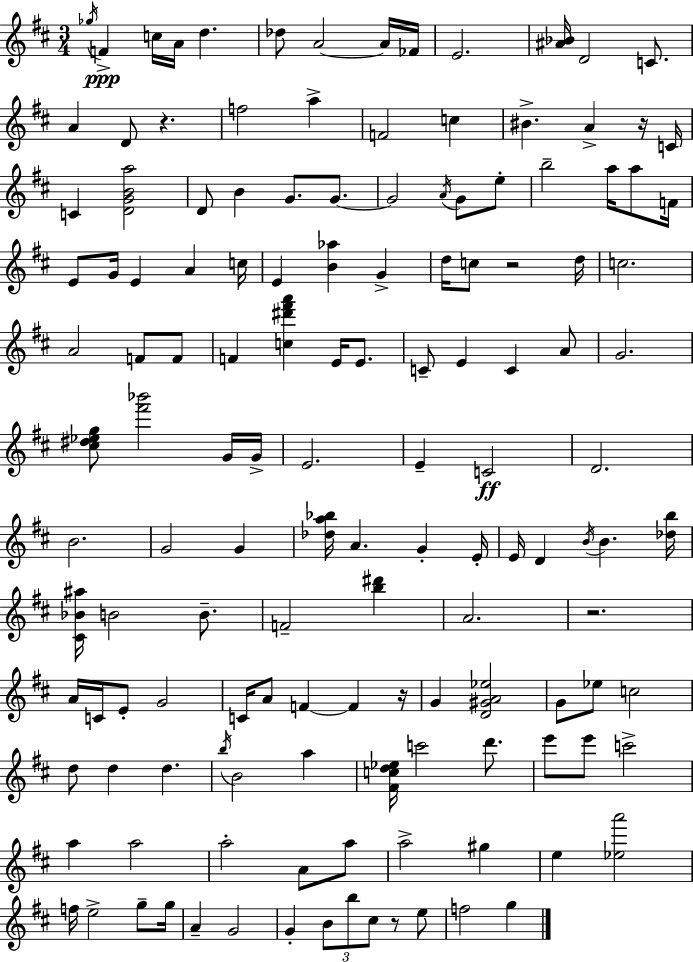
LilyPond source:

{
  \clef treble
  \numericTimeSignature
  \time 3/4
  \key d \major
  \acciaccatura { ges''16 }\ppp f'4-> c''16 a'16 d''4. | des''8 a'2~ a'16 fes'16 | e'2. | <ais' bes'>16 d'2 c'8. | \break a'4 d'8 r4. | f''2 a''4-> | f'2 c''4 | bis'4.-> a'4-> r16 c'16 | \break c'4 <d' g' b' a''>2 | d'8 b'4 g'8. g'8.~ | g'2 \acciaccatura { a'16 } g'8 e''8-. | b''2-- a''16 a''8 f'16 | \break e'8 g'16 e'4 a'4 c''16 | e'4 <b' aes''>4 g'4-> | d''16 c''8 r2 d''16 | c''2. | \break a'2 f'8 f'8 | f'4 <c'' dis''' fis''' a'''>4 e'16 e'8. | c'8-- e'4 c'4 a'8 | g'2. | \break <cis'' dis'' ees'' g''>8 <fis''' bes'''>2 g'16 g'16-> | e'2. | e'4-- c'2\ff | d'2. | \break b'2. | g'2 g'4 | <des'' a'' bes''>16 a'4. g'4-. e'16-. | e'16 d'4 \acciaccatura { b'16 } b'4. <des'' b''>16 | \break <cis' bes' ais''>16 b'2 b'8.-- | f'2-- <b'' dis'''>4 | a'2. | r2. | \break a'16 c'16 e'8-. g'2 | c'16 a'8 f'4~ f'4 r16 | g'4 <d' gis' a' ees''>2 | g'8 ees''8 c''2 | \break d''8 d''4 d''4. | \acciaccatura { b''16 } b'2 a''4 | <fis' c'' d'' ees''>16 c'''2 d'''8. | e'''8 e'''8 c'''2-> | \break a''4 a''2 | a''2-. a'8 a''8 | a''2-> gis''4 | e''4 <ees'' a'''>2 | \break f''16 e''2-> g''8-- g''16 | a'4-- g'2 | g'4-. \tuplet 3/2 { b'8 b''8 cis''8 } r8 e''8 | f''2 g''4 | \break \bar "|."
}